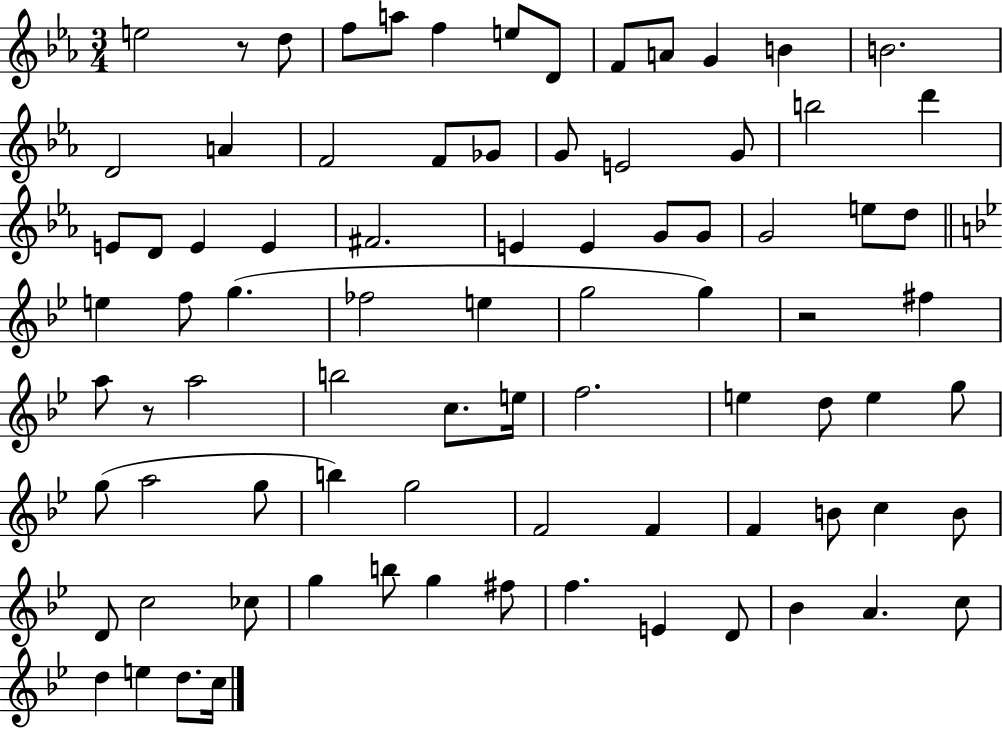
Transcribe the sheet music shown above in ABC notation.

X:1
T:
M:3/4
L:1/8
K:Eb
=e4 z d | f =a f2 =e D | F =A G2 =B2 | =B6 |
D4 =A2 | F4 F _G | G =E4 G | =b4 d'2 |
=E D =E2 =E2 | ^F6 | =E2 =E2 G G | G4 =e d ||
K:Bb
=e2 f (g3 | _f4 =e2 | g4 g2) | z4 ^f2 |
a z a4 | =b4 c3/2 =e/2 | f6 | =e2 d =e2 g |
(g a4 g | =b2) g4 | F4 F2 | F2 =B c2 =B |
D c4 _c | g2 =b g2 ^f | f3 =E2 D | B2 A3 c |
d2 =e2 d3/2 c/2 |]